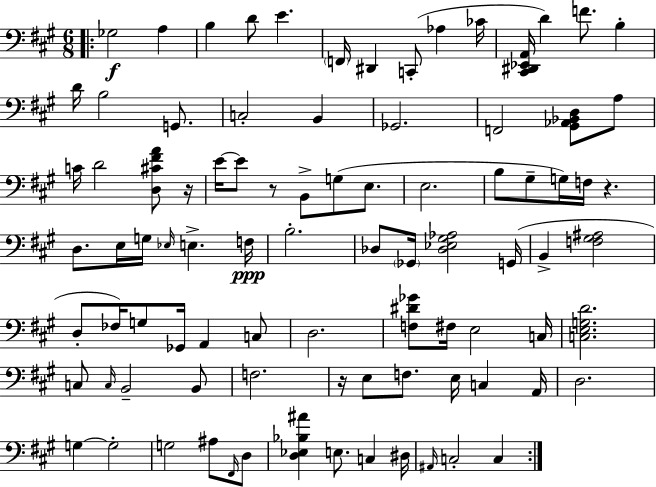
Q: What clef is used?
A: bass